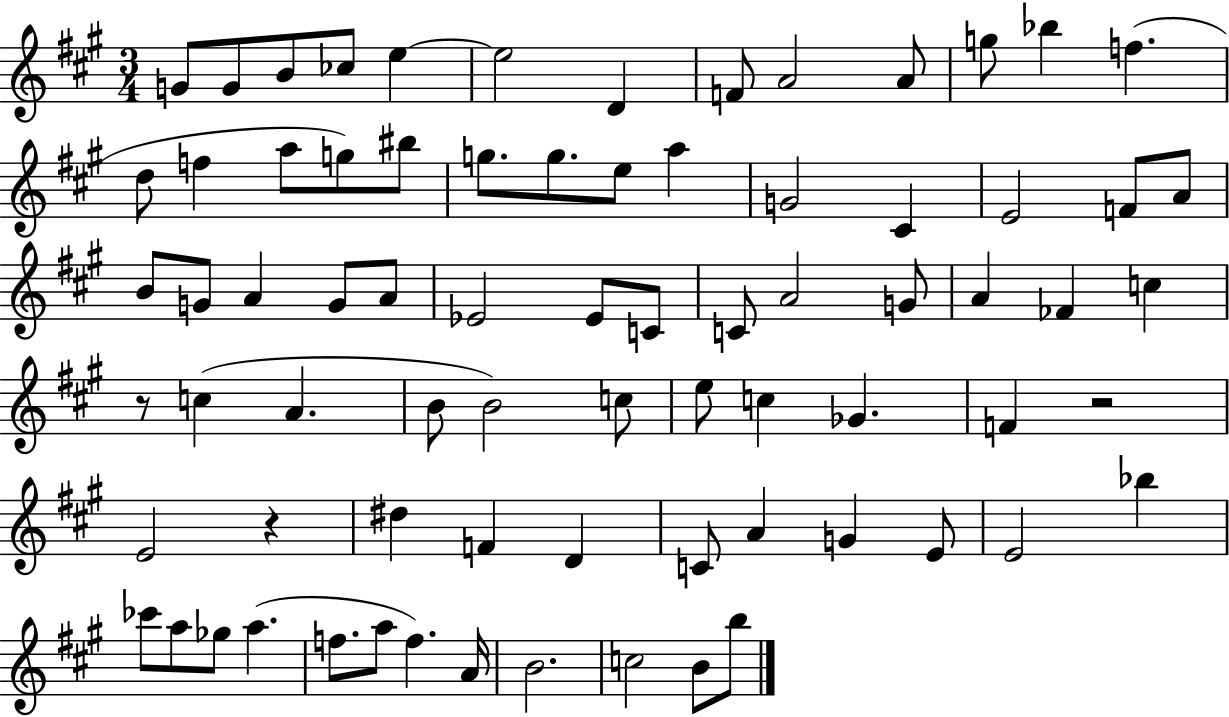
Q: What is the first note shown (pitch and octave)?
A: G4